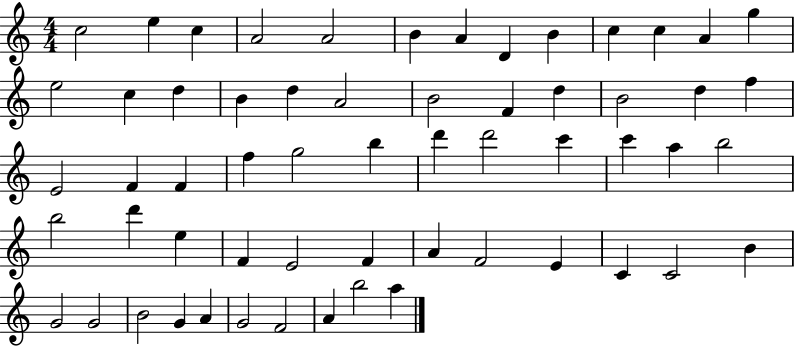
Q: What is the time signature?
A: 4/4